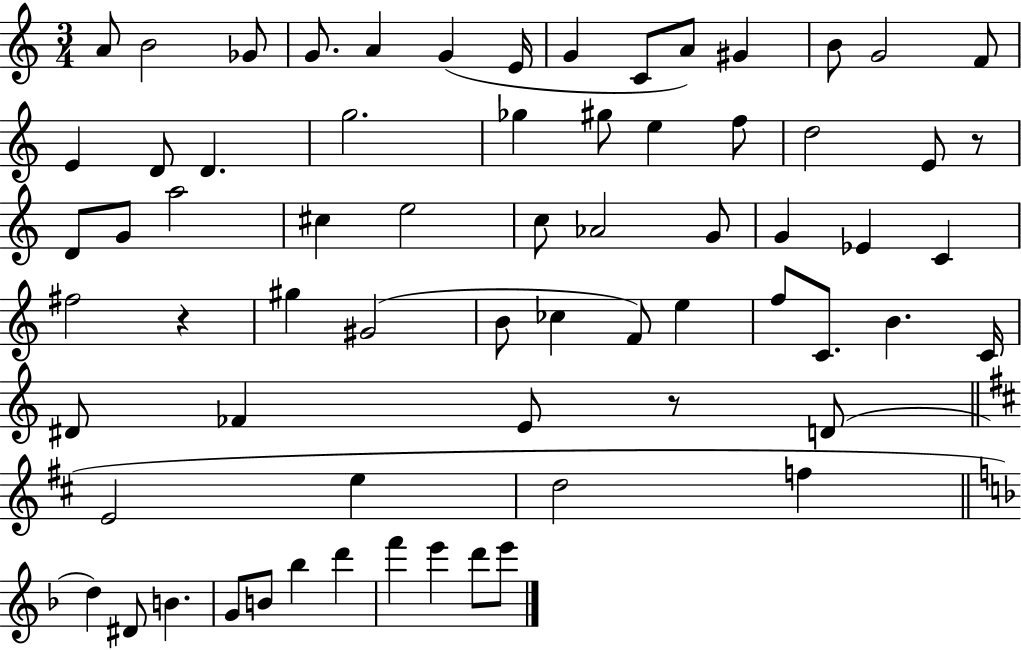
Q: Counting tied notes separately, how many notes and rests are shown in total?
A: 68